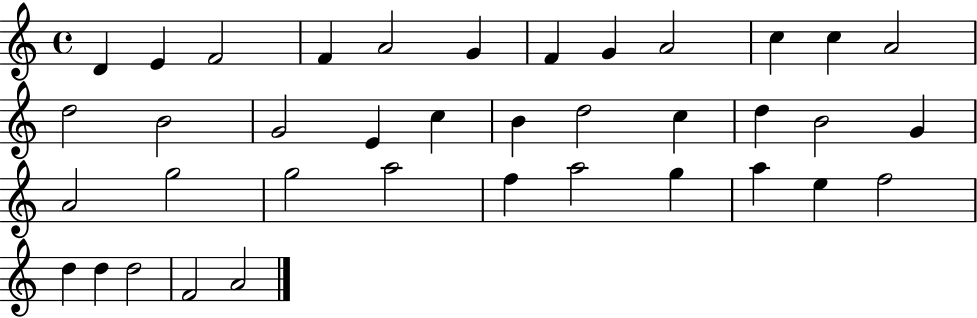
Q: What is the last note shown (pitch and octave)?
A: A4